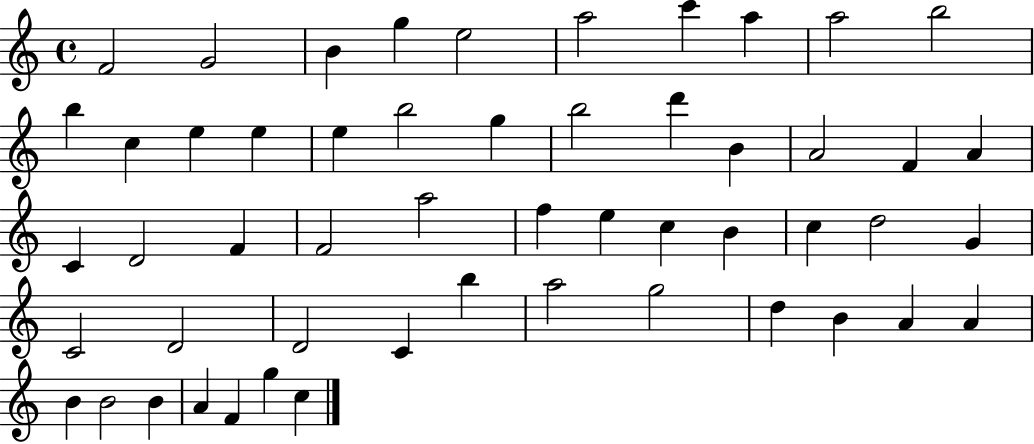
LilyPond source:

{
  \clef treble
  \time 4/4
  \defaultTimeSignature
  \key c \major
  f'2 g'2 | b'4 g''4 e''2 | a''2 c'''4 a''4 | a''2 b''2 | \break b''4 c''4 e''4 e''4 | e''4 b''2 g''4 | b''2 d'''4 b'4 | a'2 f'4 a'4 | \break c'4 d'2 f'4 | f'2 a''2 | f''4 e''4 c''4 b'4 | c''4 d''2 g'4 | \break c'2 d'2 | d'2 c'4 b''4 | a''2 g''2 | d''4 b'4 a'4 a'4 | \break b'4 b'2 b'4 | a'4 f'4 g''4 c''4 | \bar "|."
}